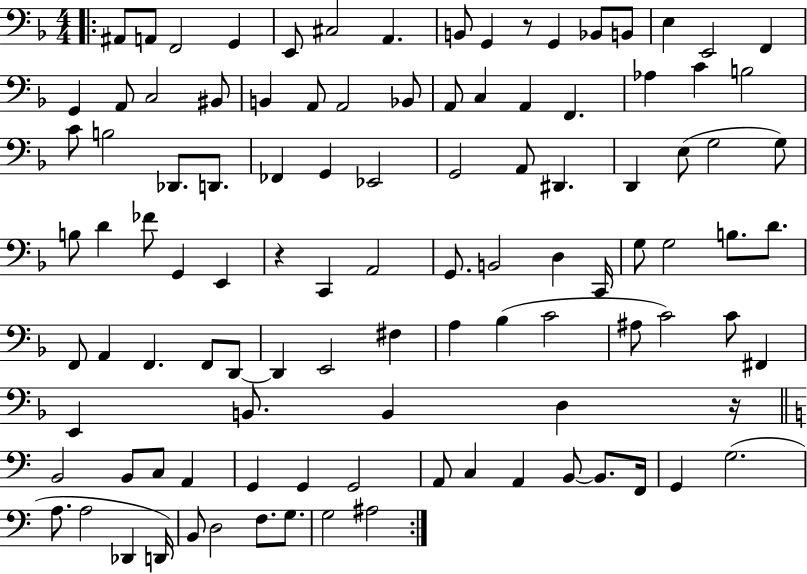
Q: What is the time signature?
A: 4/4